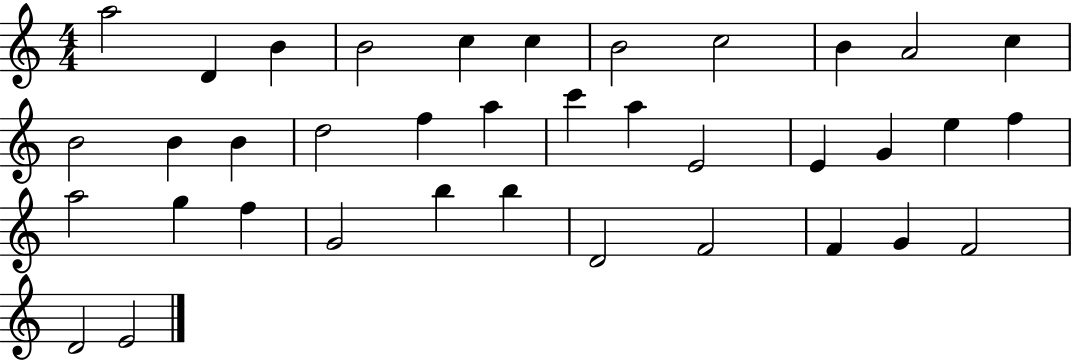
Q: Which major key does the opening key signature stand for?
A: C major